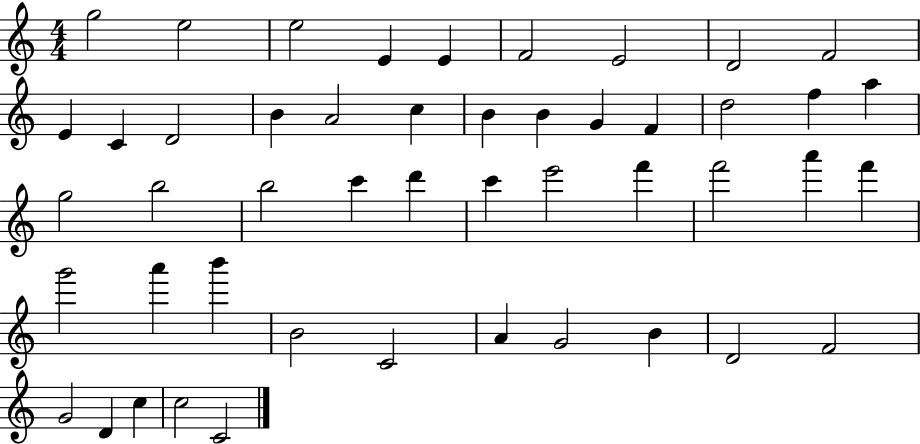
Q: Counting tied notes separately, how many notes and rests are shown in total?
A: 48